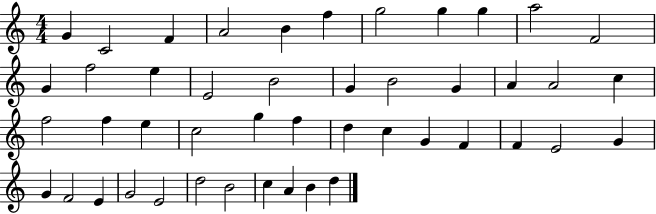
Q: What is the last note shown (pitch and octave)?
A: D5